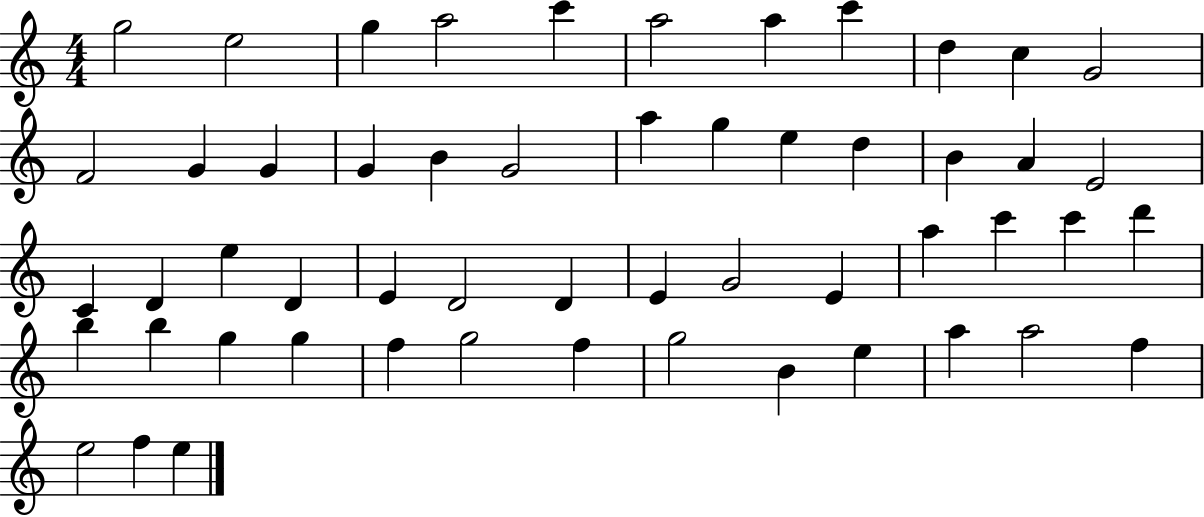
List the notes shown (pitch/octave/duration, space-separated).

G5/h E5/h G5/q A5/h C6/q A5/h A5/q C6/q D5/q C5/q G4/h F4/h G4/q G4/q G4/q B4/q G4/h A5/q G5/q E5/q D5/q B4/q A4/q E4/h C4/q D4/q E5/q D4/q E4/q D4/h D4/q E4/q G4/h E4/q A5/q C6/q C6/q D6/q B5/q B5/q G5/q G5/q F5/q G5/h F5/q G5/h B4/q E5/q A5/q A5/h F5/q E5/h F5/q E5/q